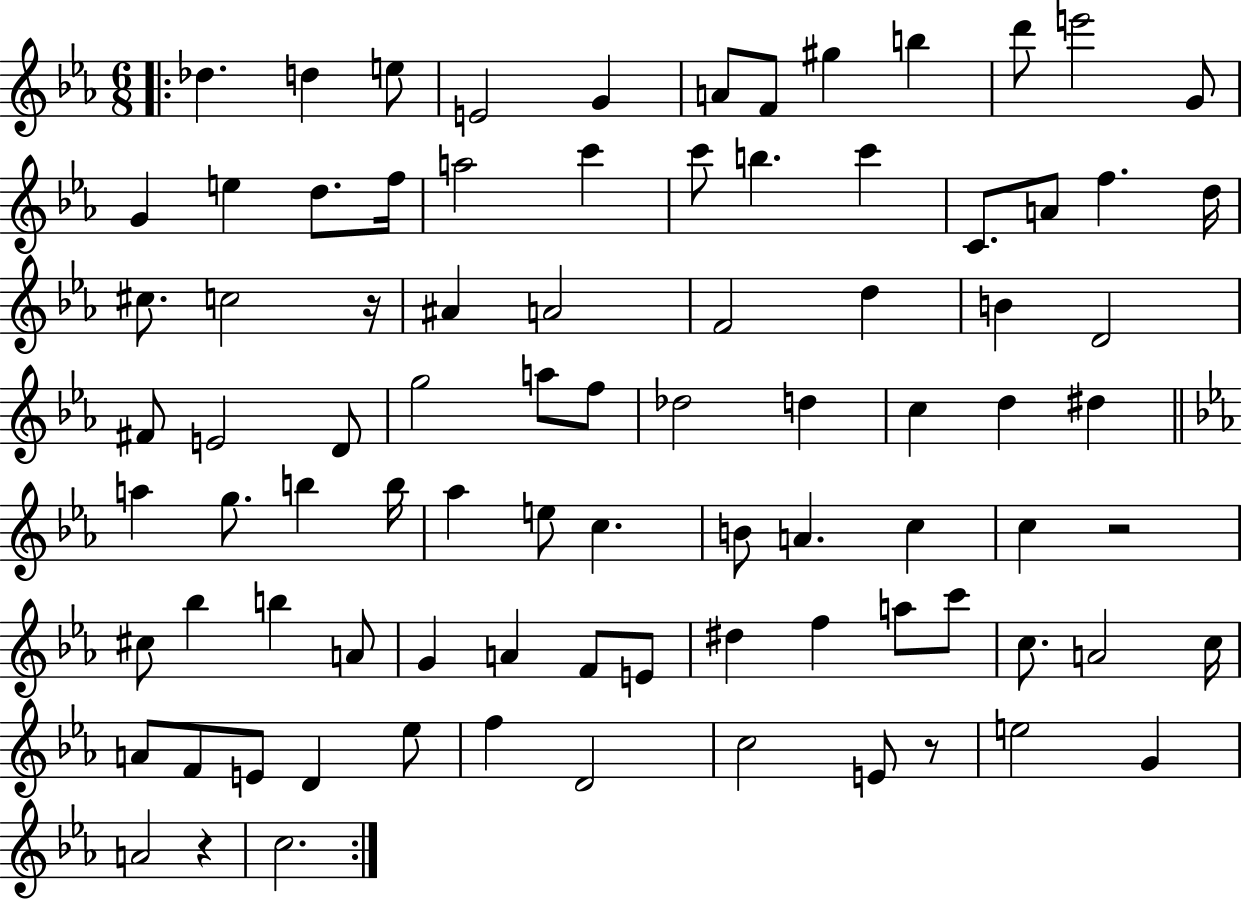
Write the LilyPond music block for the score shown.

{
  \clef treble
  \numericTimeSignature
  \time 6/8
  \key ees \major
  \repeat volta 2 { \bar ".|:" des''4. d''4 e''8 | e'2 g'4 | a'8 f'8 gis''4 b''4 | d'''8 e'''2 g'8 | \break g'4 e''4 d''8. f''16 | a''2 c'''4 | c'''8 b''4. c'''4 | c'8. a'8 f''4. d''16 | \break cis''8. c''2 r16 | ais'4 a'2 | f'2 d''4 | b'4 d'2 | \break fis'8 e'2 d'8 | g''2 a''8 f''8 | des''2 d''4 | c''4 d''4 dis''4 | \break \bar "||" \break \key c \minor a''4 g''8. b''4 b''16 | aes''4 e''8 c''4. | b'8 a'4. c''4 | c''4 r2 | \break cis''8 bes''4 b''4 a'8 | g'4 a'4 f'8 e'8 | dis''4 f''4 a''8 c'''8 | c''8. a'2 c''16 | \break a'8 f'8 e'8 d'4 ees''8 | f''4 d'2 | c''2 e'8 r8 | e''2 g'4 | \break a'2 r4 | c''2. | }
}